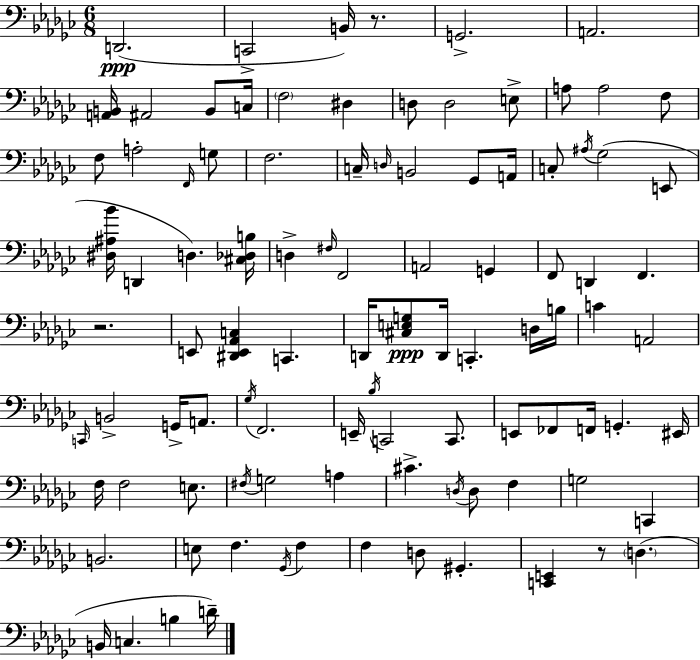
{
  \clef bass
  \numericTimeSignature
  \time 6/8
  \key ees \minor
  d,2.(\ppp | c,2-> b,16) r8. | g,2.-> | a,2. | \break <a, b,>16 ais,2 b,8 c16 | \parenthesize f2 dis4 | d8 d2 e8-> | a8 a2 f8 | \break f8 a2-. \grace { f,16 } g8 | f2. | c16-- \grace { d16 } b,2 ges,8 a,16 | c8-. \acciaccatura { ais16 } ges2( e,8 | \break <dis ais bes'>16 d,4 d4.) <cis des b>16 | d4-> \grace { fis16 } f,2 | a,2 g,4 | f,8 d,4 f,4. | \break r2. | e,8 <dis, e, aes, c>4 c,4. | d,16 <cis e g>8\ppp d,16 c,4.-. d16 b16 | c'4 a,2 | \break \grace { c,16 } b,2-> g,16-> a,8. | \acciaccatura { ges16 } f,2. | e,16-- \acciaccatura { bes16 } c,2 c,8. | e,8 fes,8 f,16 g,4.-. eis,16 | \break f16 f2 e8. | \acciaccatura { fis16 } g2 a4 | cis'4.-> \acciaccatura { d16 } d8 f4 | g2 c,4 | \break b,2. | e8 f4. \acciaccatura { ges,16 } f4 | f4 d8 gis,4.-. | <c, e,>4 r8 \parenthesize d4.( | \break b,16 c4. b4 d'16--) | \bar "|."
}